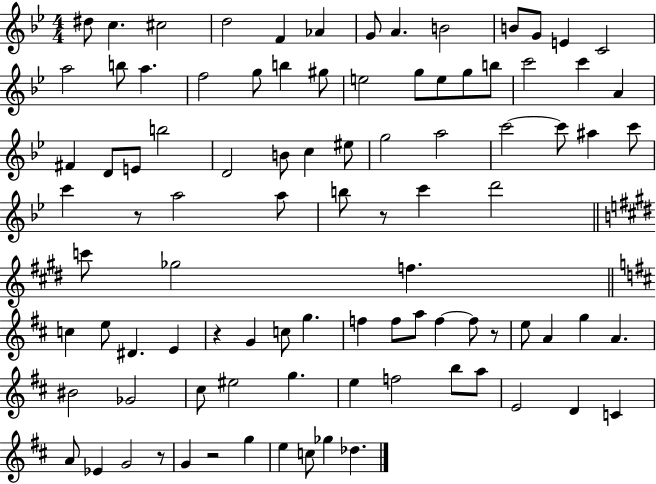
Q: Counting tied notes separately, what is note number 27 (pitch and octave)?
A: C6